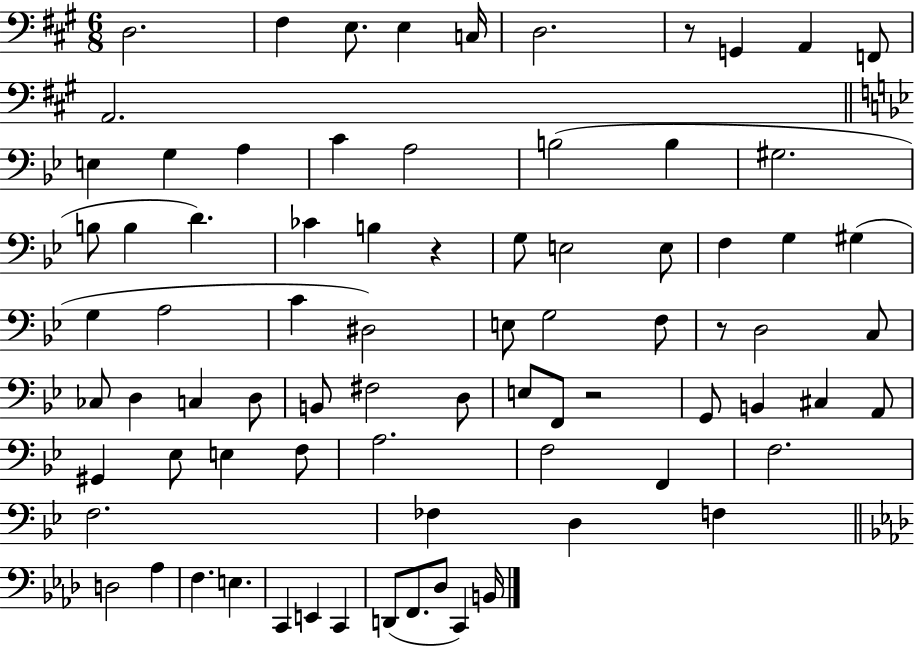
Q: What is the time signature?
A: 6/8